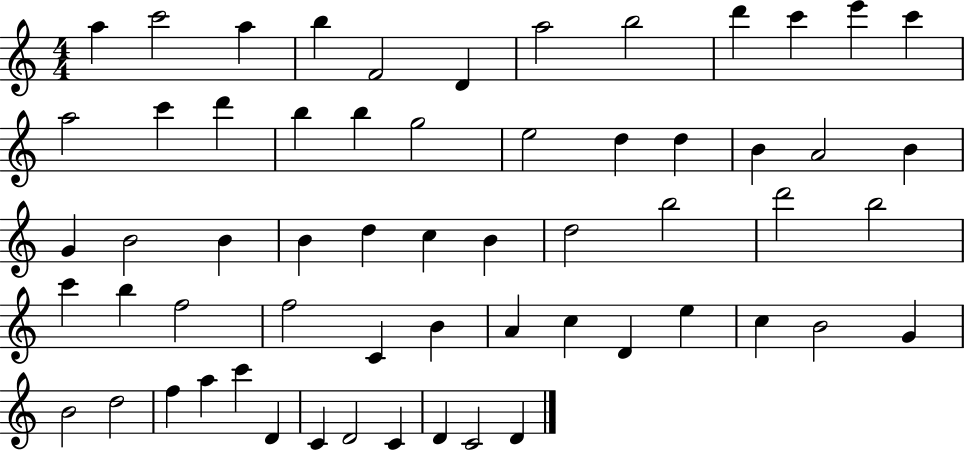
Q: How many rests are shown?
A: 0